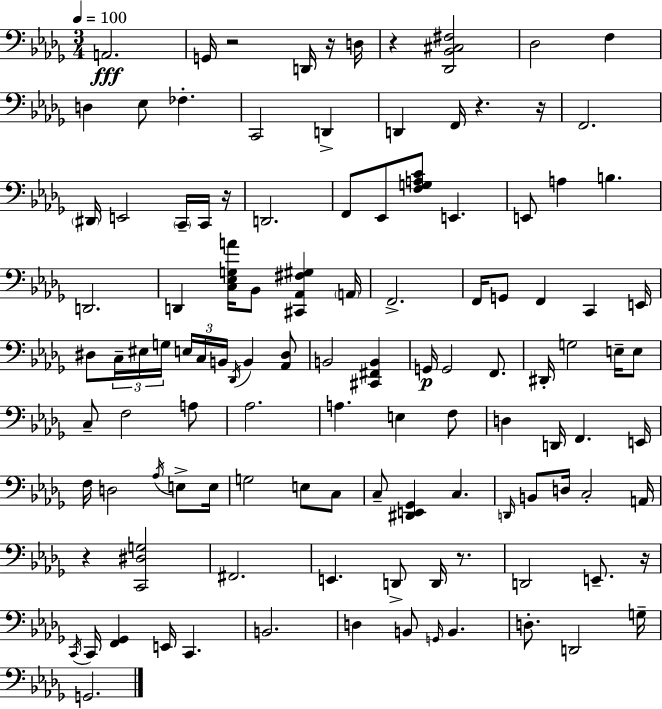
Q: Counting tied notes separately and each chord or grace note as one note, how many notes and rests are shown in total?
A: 115